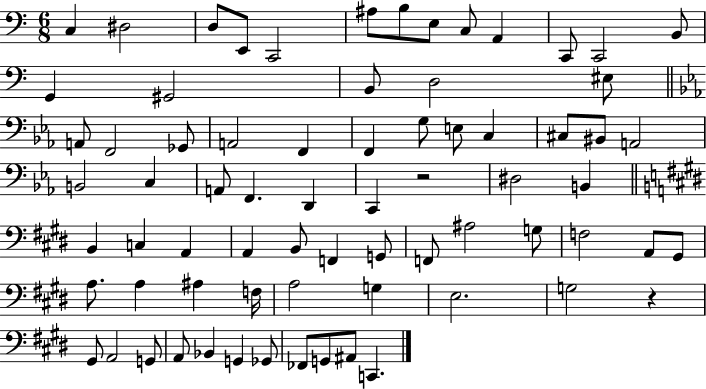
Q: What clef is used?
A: bass